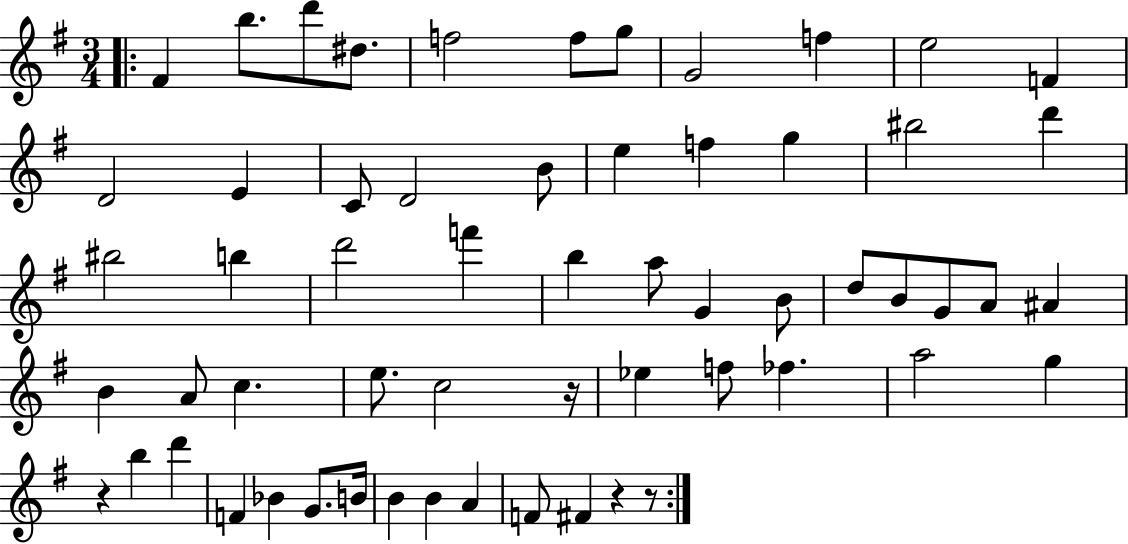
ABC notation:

X:1
T:
M:3/4
L:1/8
K:G
|: F2 b3/2 d' ^d3/2 | =f4 =f g | G4 =f2 | e4 =F2 |
D4 E2 | C D4 B | e2 =f2 g2 | ^b4 d'2 |
^b4 =b2 | d'4 =f'2 | b2 a G2 B | d B G A ^A2 |
B2 A c3 | e3/2 c4 z/2 | _e2 =f _f3 | a4 g2 |
z2 b2 d'2 | =F2 _B2 G3/2 =B/2 | B2 B2 A2 | =F ^F2 z2 z :|